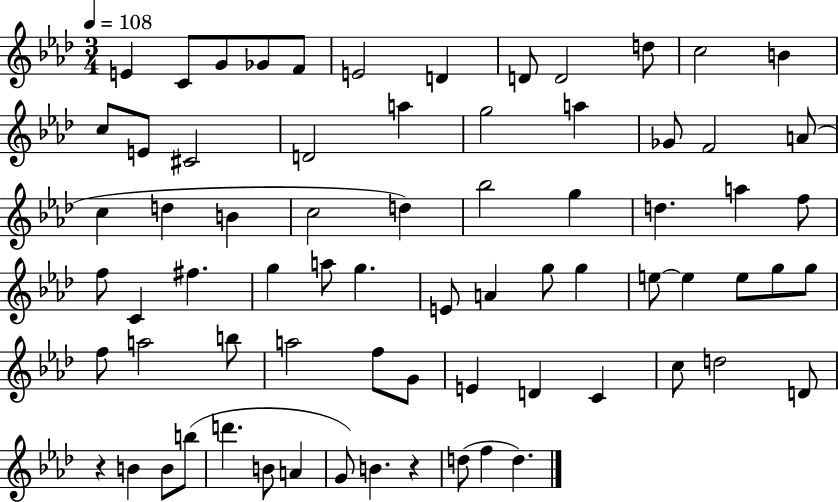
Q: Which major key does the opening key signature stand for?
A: Ab major